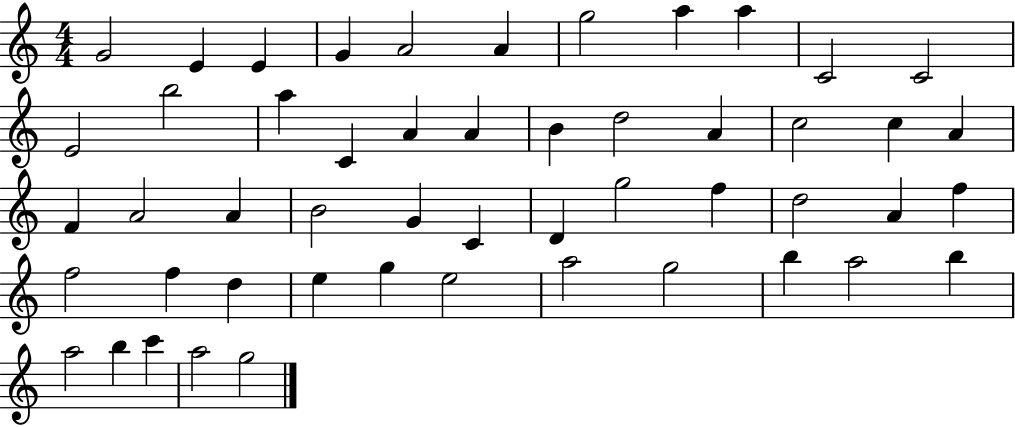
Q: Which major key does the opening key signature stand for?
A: C major